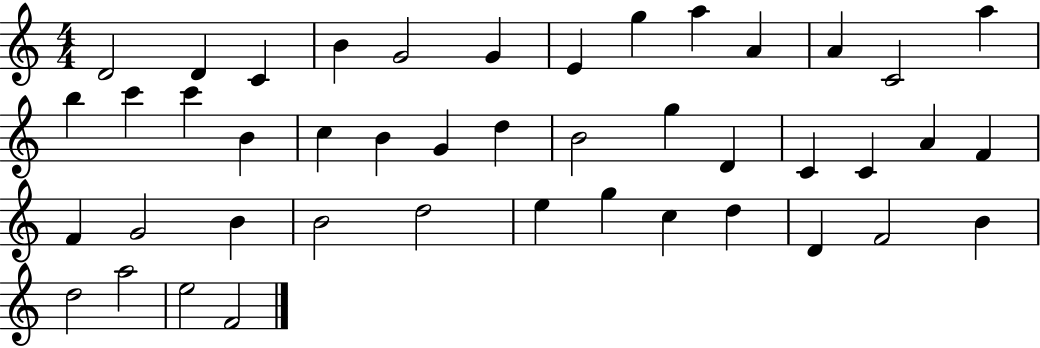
D4/h D4/q C4/q B4/q G4/h G4/q E4/q G5/q A5/q A4/q A4/q C4/h A5/q B5/q C6/q C6/q B4/q C5/q B4/q G4/q D5/q B4/h G5/q D4/q C4/q C4/q A4/q F4/q F4/q G4/h B4/q B4/h D5/h E5/q G5/q C5/q D5/q D4/q F4/h B4/q D5/h A5/h E5/h F4/h